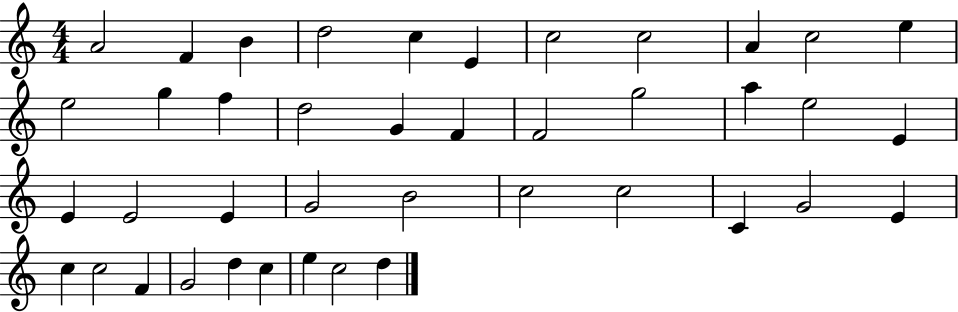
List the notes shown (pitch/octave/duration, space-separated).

A4/h F4/q B4/q D5/h C5/q E4/q C5/h C5/h A4/q C5/h E5/q E5/h G5/q F5/q D5/h G4/q F4/q F4/h G5/h A5/q E5/h E4/q E4/q E4/h E4/q G4/h B4/h C5/h C5/h C4/q G4/h E4/q C5/q C5/h F4/q G4/h D5/q C5/q E5/q C5/h D5/q